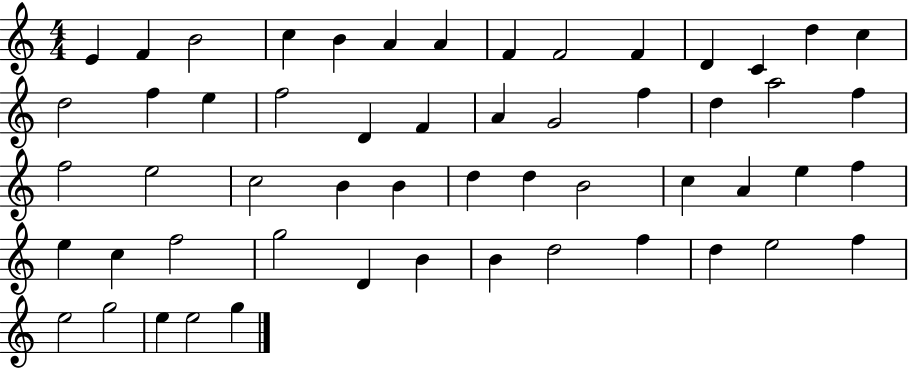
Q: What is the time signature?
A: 4/4